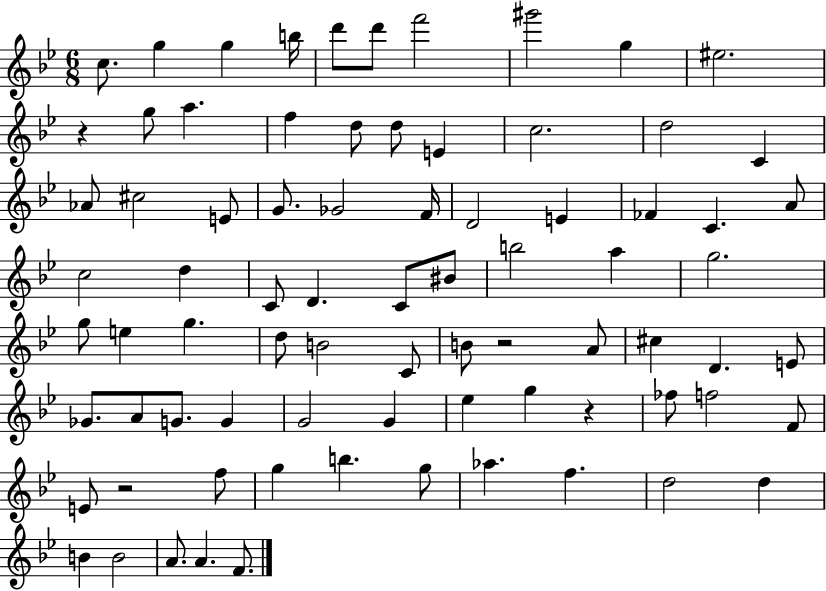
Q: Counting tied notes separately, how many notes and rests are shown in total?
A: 79